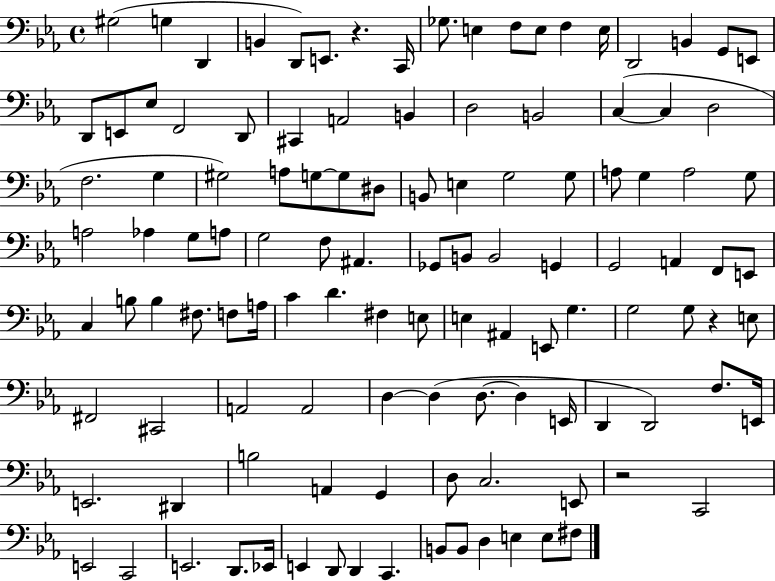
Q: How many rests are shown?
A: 3